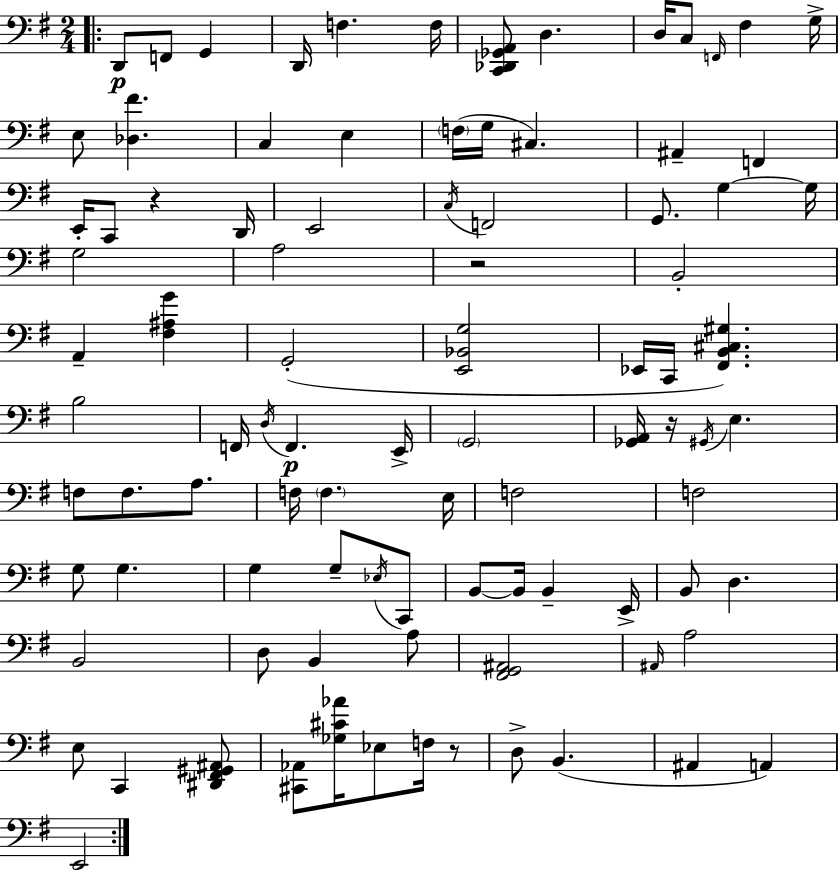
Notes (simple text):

D2/e F2/e G2/q D2/s F3/q. F3/s [C2,Db2,Gb2,A2]/e D3/q. D3/s C3/e {F2/s} F#3/q G3/s E3/e [Db3,F#4]/q. C3/q E3/q F3/s G3/s C#3/q. A#2/q F2/q E2/s C2/e R/q D2/s E2/h {C3/s} F2/h G2/e. G3/q G3/s G3/h A3/h R/h B2/h A2/q [F#3,A#3,G4]/q G2/h [E2,Bb2,G3]/h Eb2/s C2/s [F#2,B2,C#3,G#3]/q. B3/h F2/s {D3/s} F2/q. E2/s G2/h [Gb2,A2]/s R/s {G#2/s} E3/q. F3/e F3/e. A3/e. F3/s F3/q. E3/s F3/h F3/h G3/e G3/q. G3/q G3/e {Eb3/s} C2/e B2/e B2/s B2/q E2/s B2/e D3/q. B2/h D3/e B2/q A3/e [F#2,G2,A#2]/h {A#2/s} A3/h E3/e C2/q [D#2,F#2,G#2,A#2]/e [C#2,Ab2]/e [Gb3,C#4,Ab4]/s Eb3/e F3/s R/e D3/e B2/q. A#2/q A2/q E2/h